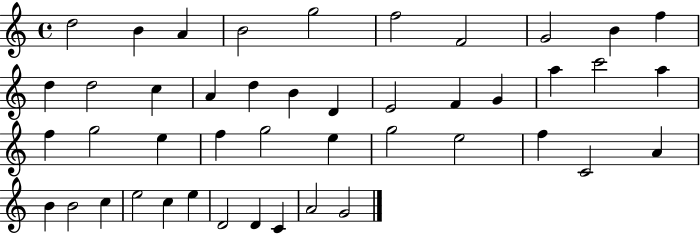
{
  \clef treble
  \time 4/4
  \defaultTimeSignature
  \key c \major
  d''2 b'4 a'4 | b'2 g''2 | f''2 f'2 | g'2 b'4 f''4 | \break d''4 d''2 c''4 | a'4 d''4 b'4 d'4 | e'2 f'4 g'4 | a''4 c'''2 a''4 | \break f''4 g''2 e''4 | f''4 g''2 e''4 | g''2 e''2 | f''4 c'2 a'4 | \break b'4 b'2 c''4 | e''2 c''4 e''4 | d'2 d'4 c'4 | a'2 g'2 | \break \bar "|."
}